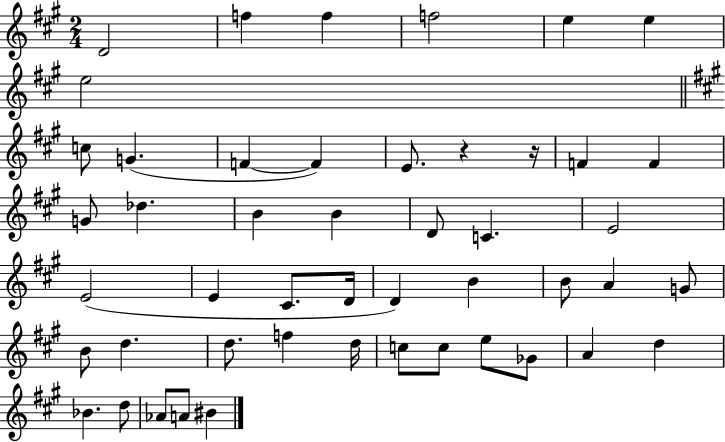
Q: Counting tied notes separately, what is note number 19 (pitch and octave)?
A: D4